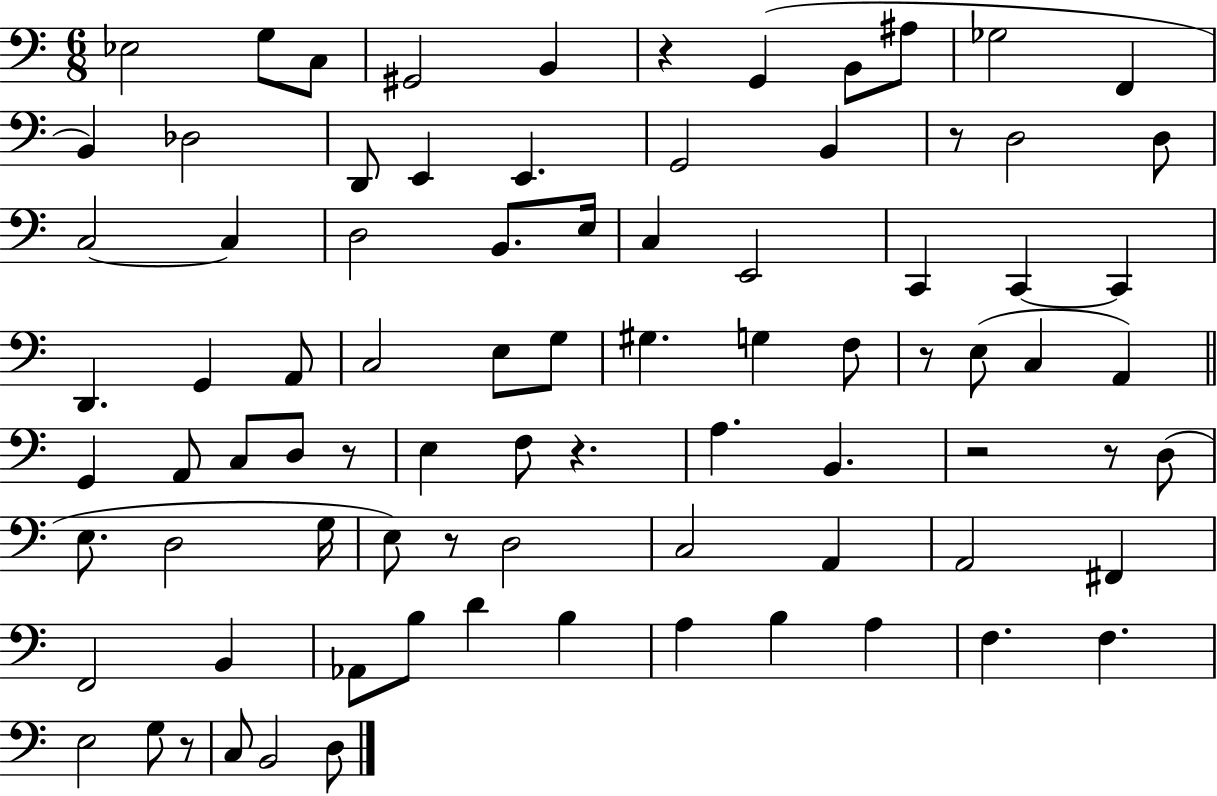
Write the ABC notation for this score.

X:1
T:
M:6/8
L:1/8
K:C clef=bass
_E,4 G, C, | ^G,,4 B,,2 | z2 (G,,2 B,, ^A, | _G,4 F,,2 |
B,,2) _D,4 | D,, E,,2 E,,3 | G,,4 B,,2 | z D,4 D, |
C,4- C,2 | D,4 B,,3/2 E,/2 | C,2 E,,4 | C,,2 C,,2- C,,2 |
D,,3 G,,2 A,, | C,4 E, G, | ^G,3 =G,2 F, | z (E, C,2 A,,2) ||
K:Am clef=bass
G,,2 A,, C, D, z | E,2 F, z3 | A,3 B,,3 | z4 z (D, |
E,3/2 D,4 G,/2 | E,) z D,4 | C,4 A,,2 | A,,4 ^F,,2 |
F,,4 B,,2 | _A,, B, D2 B,2 | A,2 B,2 A,2 | F,3 F,3 |
E,4 G, z | C, B,,4 D, |]